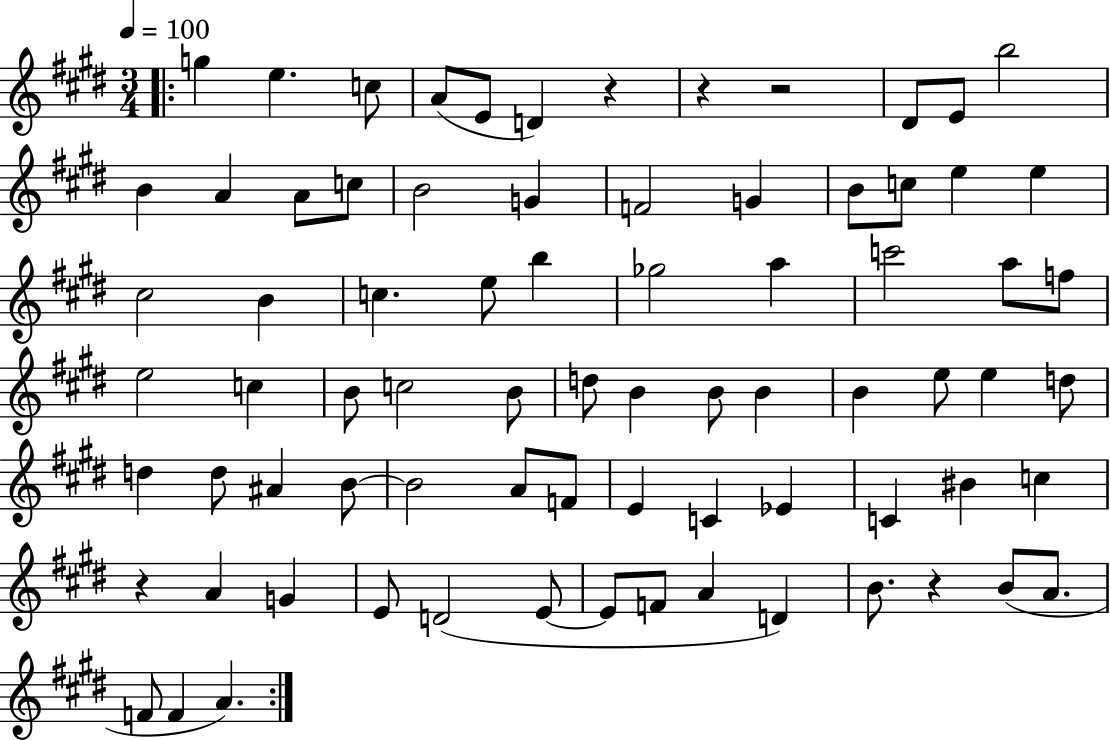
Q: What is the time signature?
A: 3/4